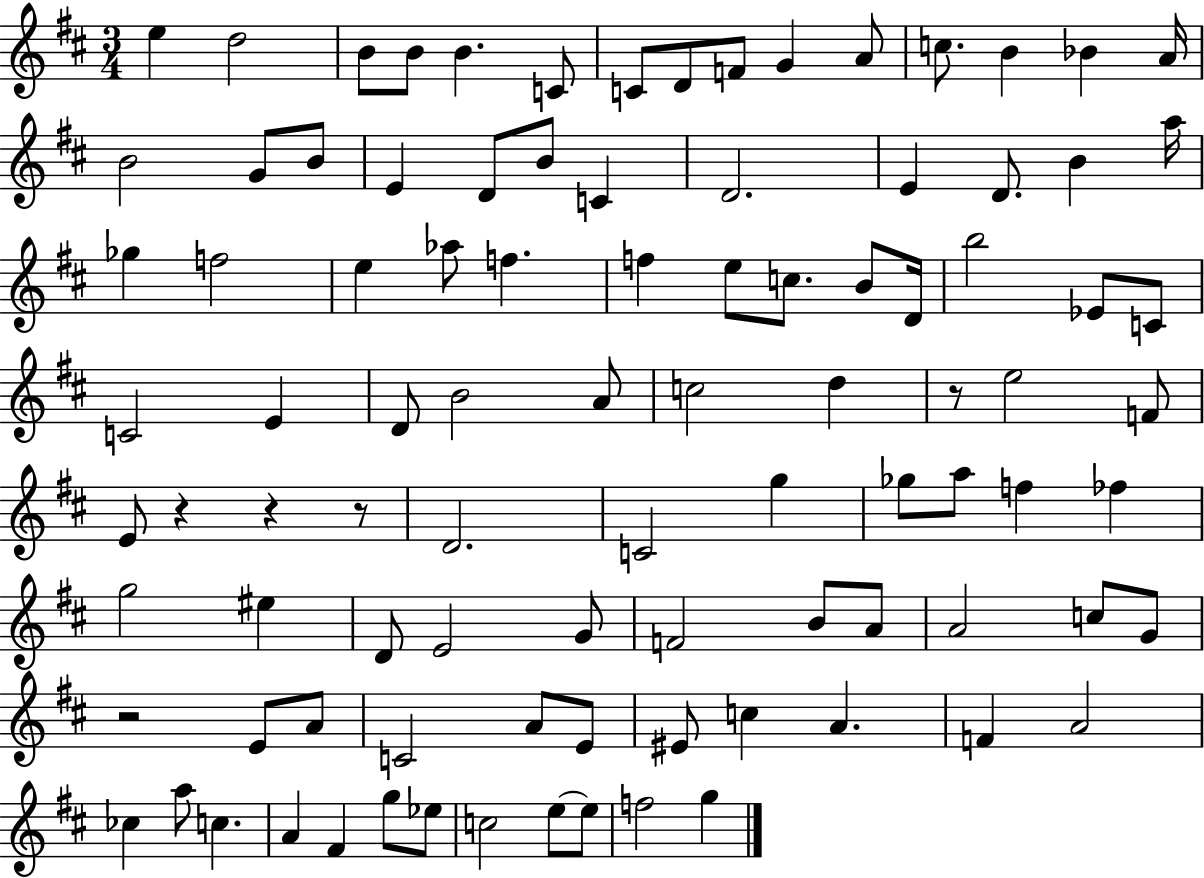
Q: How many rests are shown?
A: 5